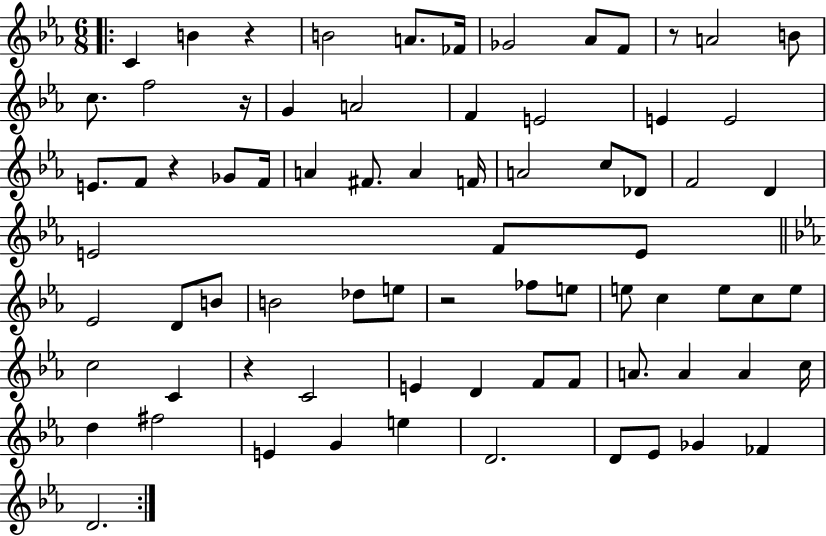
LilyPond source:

{
  \clef treble
  \numericTimeSignature
  \time 6/8
  \key ees \major
  \repeat volta 2 { \bar ".|:" c'4 b'4 r4 | b'2 a'8. fes'16 | ges'2 aes'8 f'8 | r8 a'2 b'8 | \break c''8. f''2 r16 | g'4 a'2 | f'4 e'2 | e'4 e'2 | \break e'8. f'8 r4 ges'8 f'16 | a'4 fis'8. a'4 f'16 | a'2 c''8 des'8 | f'2 d'4 | \break e'2 f'8 e'8 | \bar "||" \break \key ees \major ees'2 d'8 b'8 | b'2 des''8 e''8 | r2 fes''8 e''8 | e''8 c''4 e''8 c''8 e''8 | \break c''2 c'4 | r4 c'2 | e'4 d'4 f'8 f'8 | a'8. a'4 a'4 c''16 | \break d''4 fis''2 | e'4 g'4 e''4 | d'2. | d'8 ees'8 ges'4 fes'4 | \break d'2. | }
}